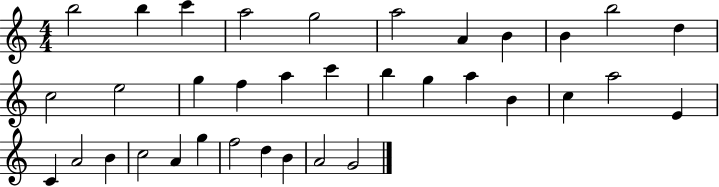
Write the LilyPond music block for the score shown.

{
  \clef treble
  \numericTimeSignature
  \time 4/4
  \key c \major
  b''2 b''4 c'''4 | a''2 g''2 | a''2 a'4 b'4 | b'4 b''2 d''4 | \break c''2 e''2 | g''4 f''4 a''4 c'''4 | b''4 g''4 a''4 b'4 | c''4 a''2 e'4 | \break c'4 a'2 b'4 | c''2 a'4 g''4 | f''2 d''4 b'4 | a'2 g'2 | \break \bar "|."
}